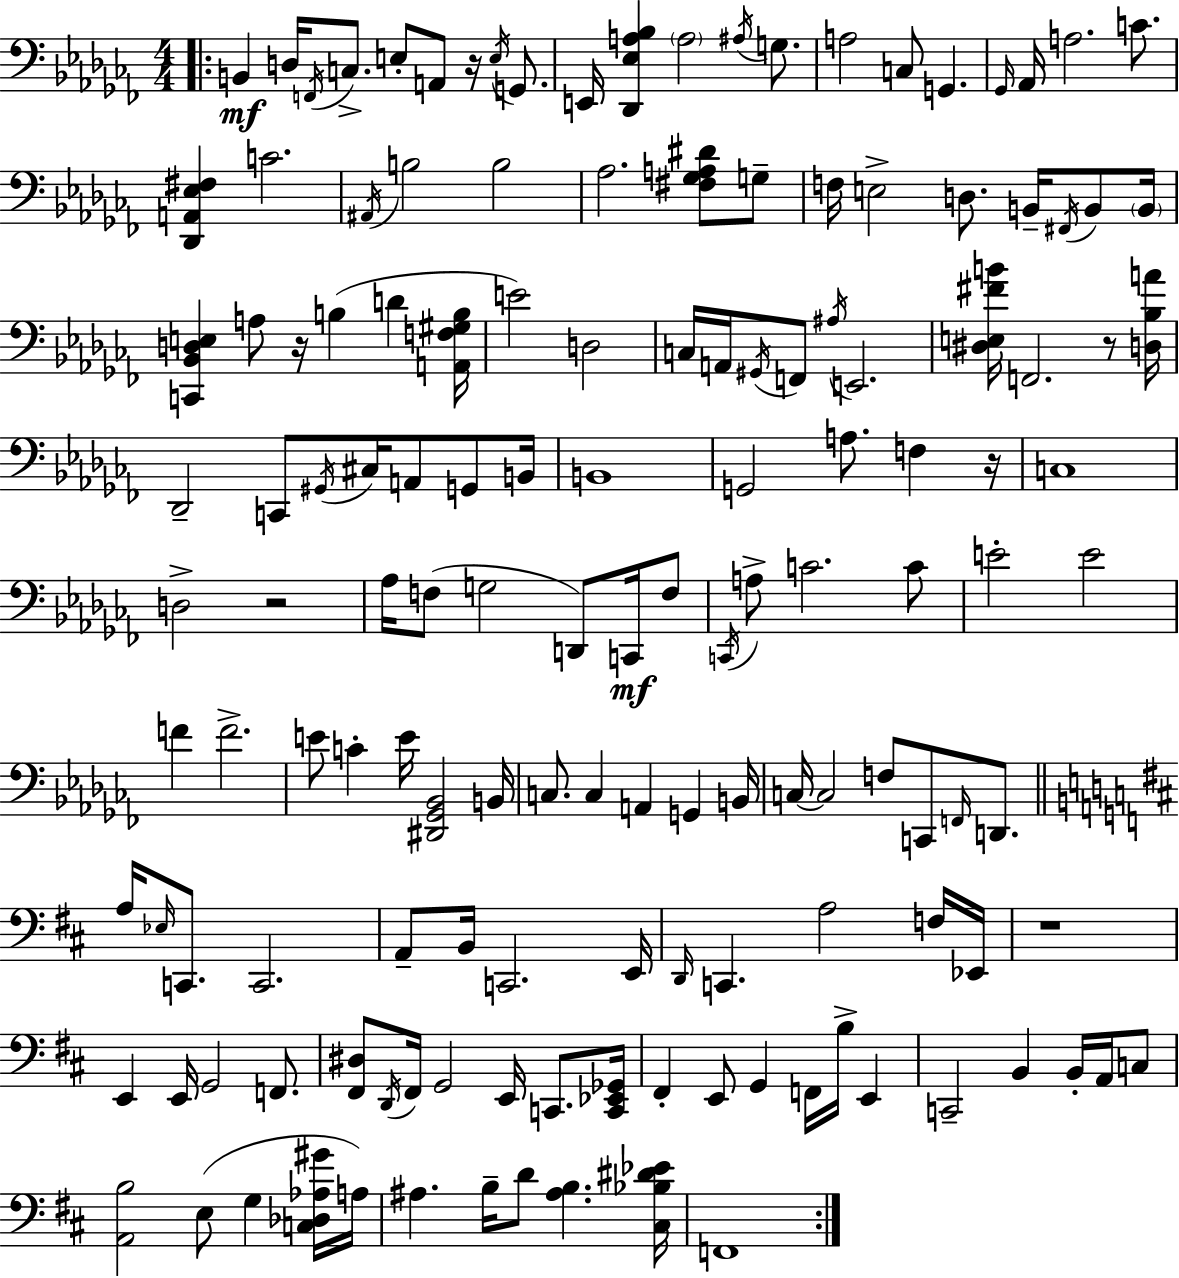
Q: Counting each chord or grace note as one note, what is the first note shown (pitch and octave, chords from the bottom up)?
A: B2